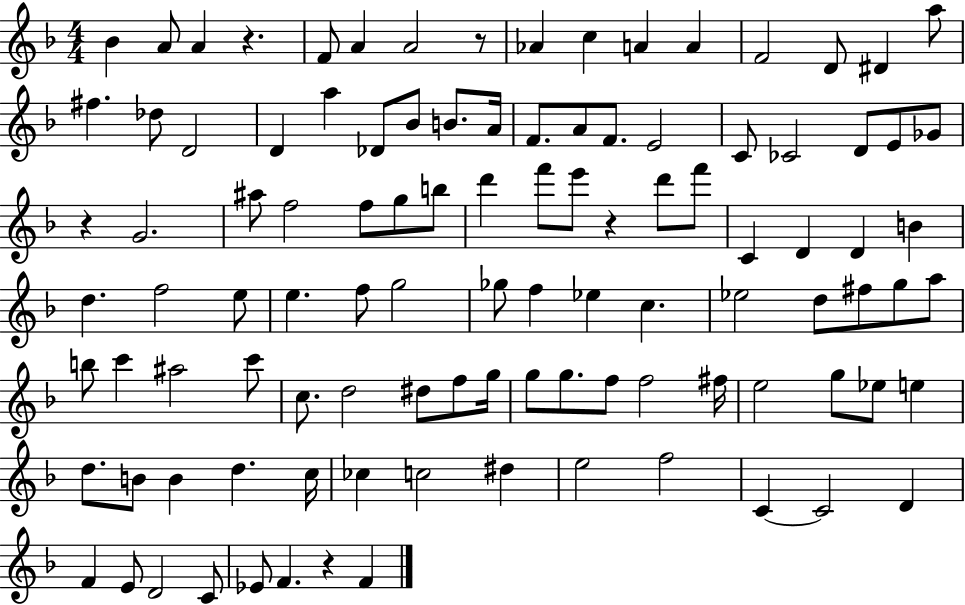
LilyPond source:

{
  \clef treble
  \numericTimeSignature
  \time 4/4
  \key f \major
  bes'4 a'8 a'4 r4. | f'8 a'4 a'2 r8 | aes'4 c''4 a'4 a'4 | f'2 d'8 dis'4 a''8 | \break fis''4. des''8 d'2 | d'4 a''4 des'8 bes'8 b'8. a'16 | f'8. a'8 f'8. e'2 | c'8 ces'2 d'8 e'8 ges'8 | \break r4 g'2. | ais''8 f''2 f''8 g''8 b''8 | d'''4 f'''8 e'''8 r4 d'''8 f'''8 | c'4 d'4 d'4 b'4 | \break d''4. f''2 e''8 | e''4. f''8 g''2 | ges''8 f''4 ees''4 c''4. | ees''2 d''8 fis''8 g''8 a''8 | \break b''8 c'''4 ais''2 c'''8 | c''8. d''2 dis''8 f''8 g''16 | g''8 g''8. f''8 f''2 fis''16 | e''2 g''8 ees''8 e''4 | \break d''8. b'8 b'4 d''4. c''16 | ces''4 c''2 dis''4 | e''2 f''2 | c'4~ c'2 d'4 | \break f'4 e'8 d'2 c'8 | ees'8 f'4. r4 f'4 | \bar "|."
}